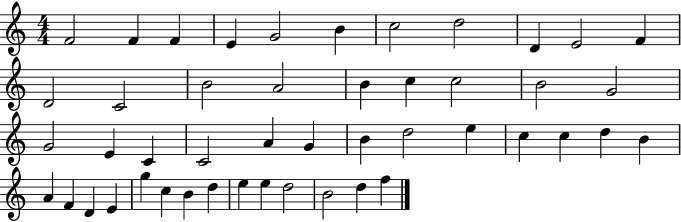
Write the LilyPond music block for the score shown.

{
  \clef treble
  \numericTimeSignature
  \time 4/4
  \key c \major
  f'2 f'4 f'4 | e'4 g'2 b'4 | c''2 d''2 | d'4 e'2 f'4 | \break d'2 c'2 | b'2 a'2 | b'4 c''4 c''2 | b'2 g'2 | \break g'2 e'4 c'4 | c'2 a'4 g'4 | b'4 d''2 e''4 | c''4 c''4 d''4 b'4 | \break a'4 f'4 d'4 e'4 | g''4 c''4 b'4 d''4 | e''4 e''4 d''2 | b'2 d''4 f''4 | \break \bar "|."
}